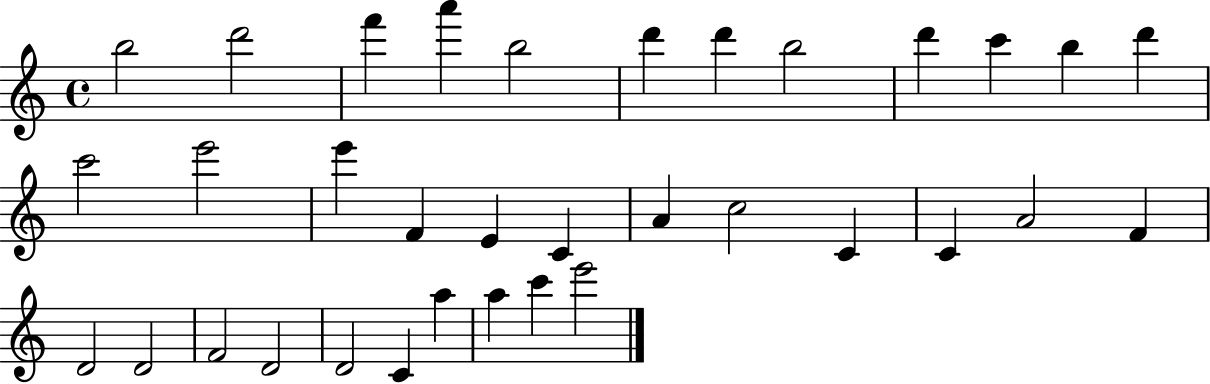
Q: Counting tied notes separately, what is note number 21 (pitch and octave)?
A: C4